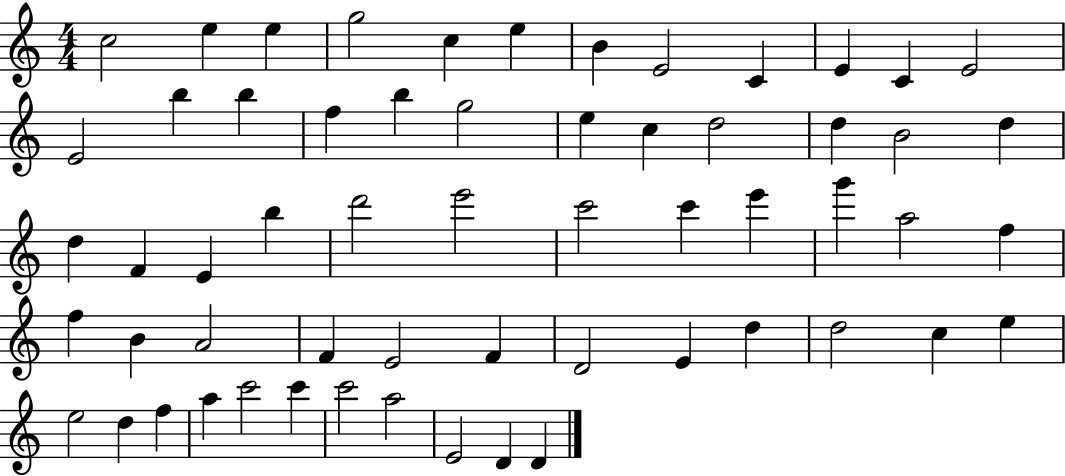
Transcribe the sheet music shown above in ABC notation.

X:1
T:
M:4/4
L:1/8
K:C
c4 e2 e2 | g4 c2 e2 | B2 E4 C2 | E2 C2 E4 |
E4 b2 b2 | f2 b2 g4 | e2 c2 d4 | d2 B4 d2 |
d2 F2 E2 b2 | d'4 e'4 | c'4 c'2 e'2 | g'2 a4 f2 |
f2 B2 A4 | F2 E4 F2 | D4 E2 d2 | d4 c2 e2 |
e4 d2 f2 | a2 c'4 c'2 | c'4 a4 | E4 D2 D2 |]